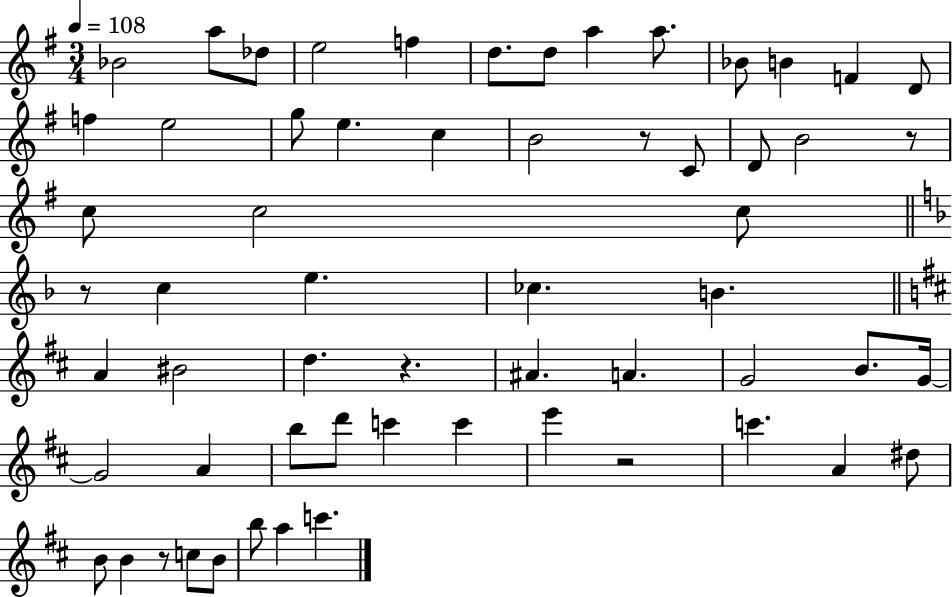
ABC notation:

X:1
T:
M:3/4
L:1/8
Q:1/4=108
K:G
_B4 a _d | e4 =f2 | d3/2 d a2 a3/2 | _B =B2 =F2 D |
=f2 e4 | g e3 c2 | B4 z C | D B4 z |
c c4 c ||
K:Dm
z c2 e3 | _c3 =B3 ||
K:Bm
A2 ^B4 | d3 z3 | ^A3 =A3 | G4 B3/2 G/2- |
G4 A2 | b d' =c'2 =c'2 | e'2 z4 | =c'3 A2 ^d |
B B2 z =c B | b a2 =c'3 |]